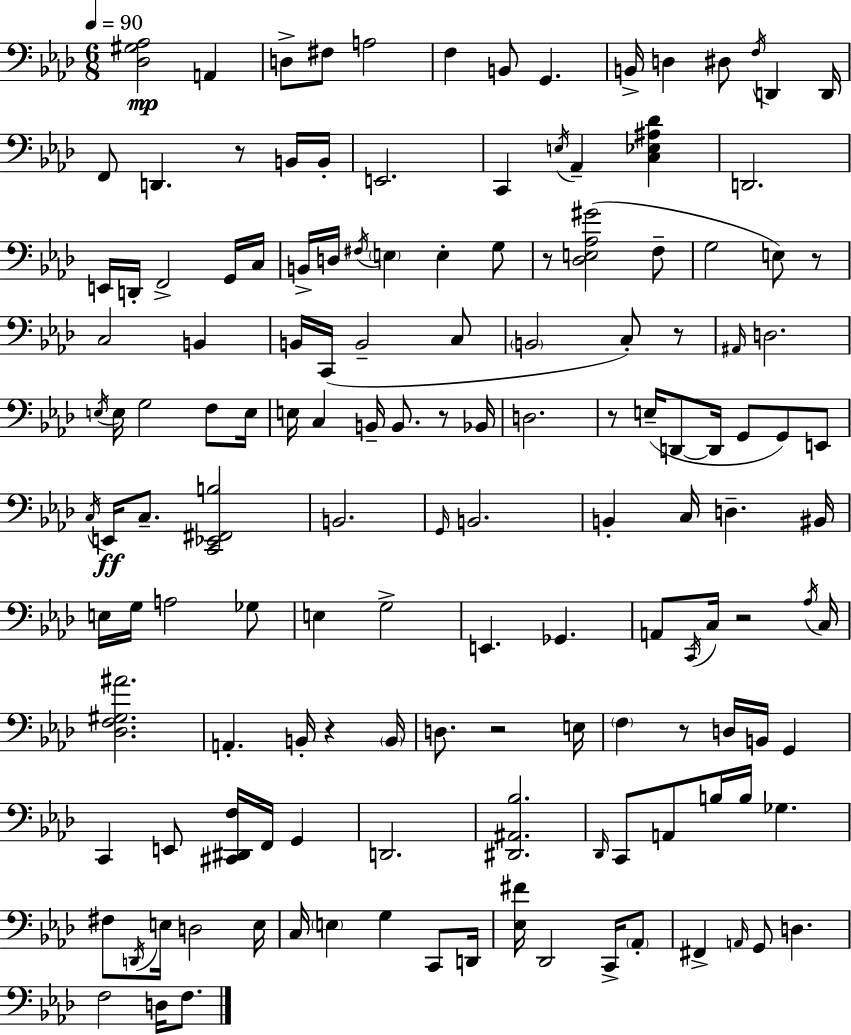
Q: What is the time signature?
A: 6/8